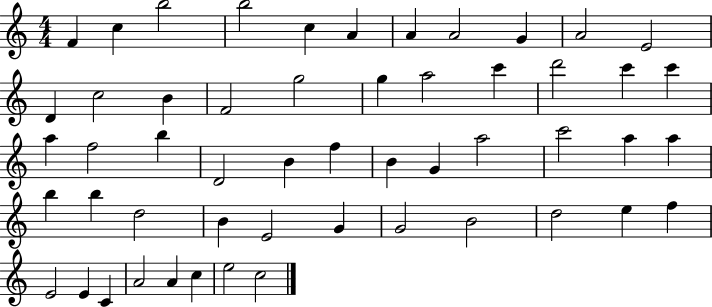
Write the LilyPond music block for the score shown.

{
  \clef treble
  \numericTimeSignature
  \time 4/4
  \key c \major
  f'4 c''4 b''2 | b''2 c''4 a'4 | a'4 a'2 g'4 | a'2 e'2 | \break d'4 c''2 b'4 | f'2 g''2 | g''4 a''2 c'''4 | d'''2 c'''4 c'''4 | \break a''4 f''2 b''4 | d'2 b'4 f''4 | b'4 g'4 a''2 | c'''2 a''4 a''4 | \break b''4 b''4 d''2 | b'4 e'2 g'4 | g'2 b'2 | d''2 e''4 f''4 | \break e'2 e'4 c'4 | a'2 a'4 c''4 | e''2 c''2 | \bar "|."
}